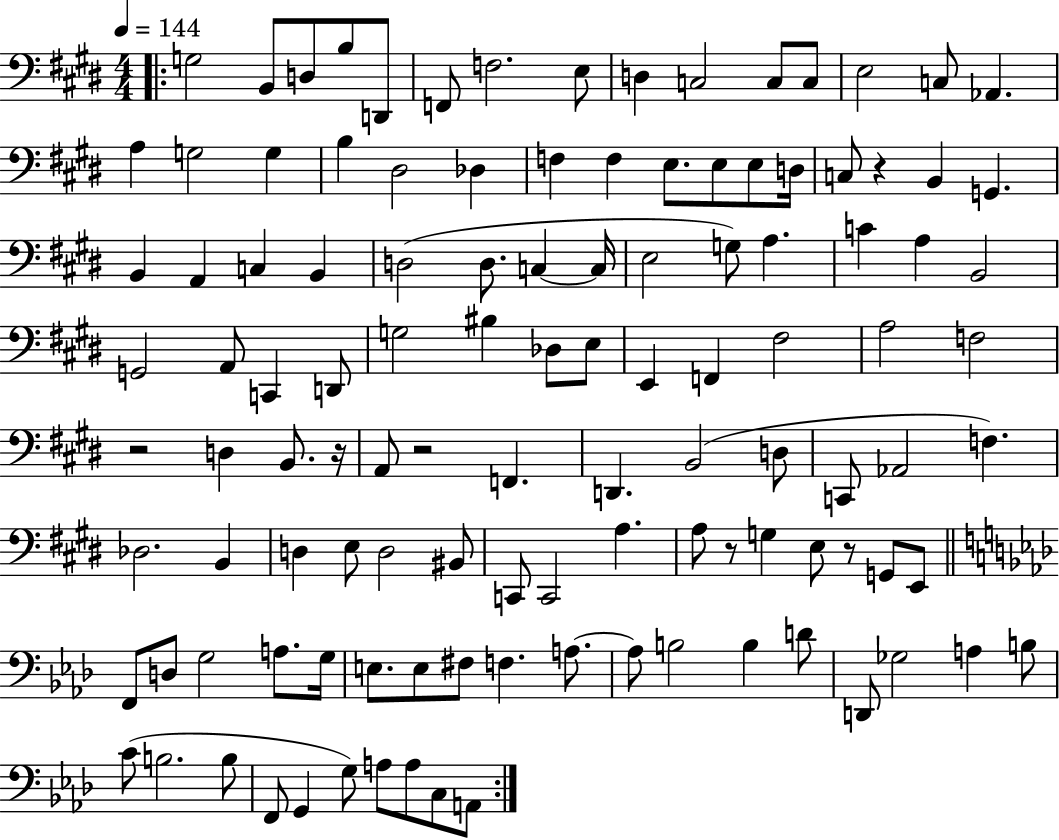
X:1
T:
M:4/4
L:1/8
Q:1/4=144
K:E clef=bass
|: =G,4 B,, =D, B, =D,, | =F,, =F,6 E, | =D,2 =C,4 =C, =C, | E,4 =C, _A,,3 |
A,2 =G,4 =G,2 | B,2 D,4 _D,2 | =F,2 =F,2 E,3/2 E, E, =D,/2 | =C, z2 B,,2 =G,,3 |
B,,2 A,,2 =C,2 B,,2 | (=D,4 =D,3/2 =C,2- =C,/2 | E,4 =G,) A,3 | =C2 A,2 B,,4 |
=G,,4 A,, =C,,2 =D,, | =G,4 ^B,2 _D, E, | E,,2 =F,,2 ^F,4 | A,4 =F,4 |
z4 =D,2 B,,3/2 z/2 | A,, z4 =F,,3 | =D,,3 (B,,4 =D, | =C,, _A,,4 =F,3) |
_D,6 B,,2 | =D,2 E, =D,4 ^B,, | =C,, =C,,4 A,3 | A, z =G,2 E, z =G,, E,, ||
K:Fm clef=bass
F,, =D, G,4 =A,3/2 G,/2 | =E,3/2 =E, ^F, =F,3 =A,3/2- | =A, =B,4 =B,2 =D | =D,, _G,4 =A,2 =B, |
(C =B,6 =B, | F,, G,,2 G,) =A, =A, C, =A,, :|